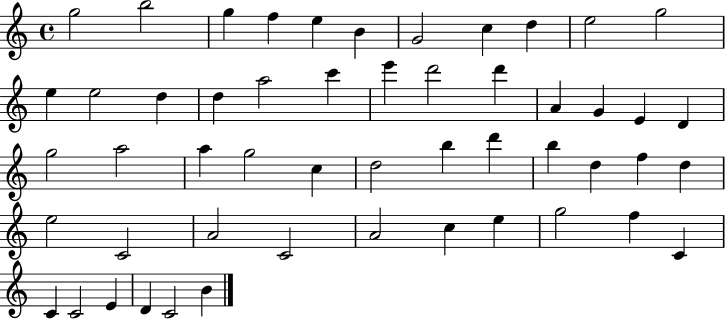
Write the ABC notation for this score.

X:1
T:
M:C
L:1/8
K:C
g4 b4 | g2 f2 e2 B2 | G4 c2 d2 | e4 g4 |
e2 e4 d2 | d2 a4 c'2 | e'2 d'4 d'2 | A2 G2 E2 D2 |
g4 a4 | a2 g4 c2 | d4 b2 d'2 | b2 d2 f2 d2 |
e4 C4 | A4 C4 | A4 c2 e2 | g4 f2 C2 |
C2 C4 E2 | D2 C4 B2 |]